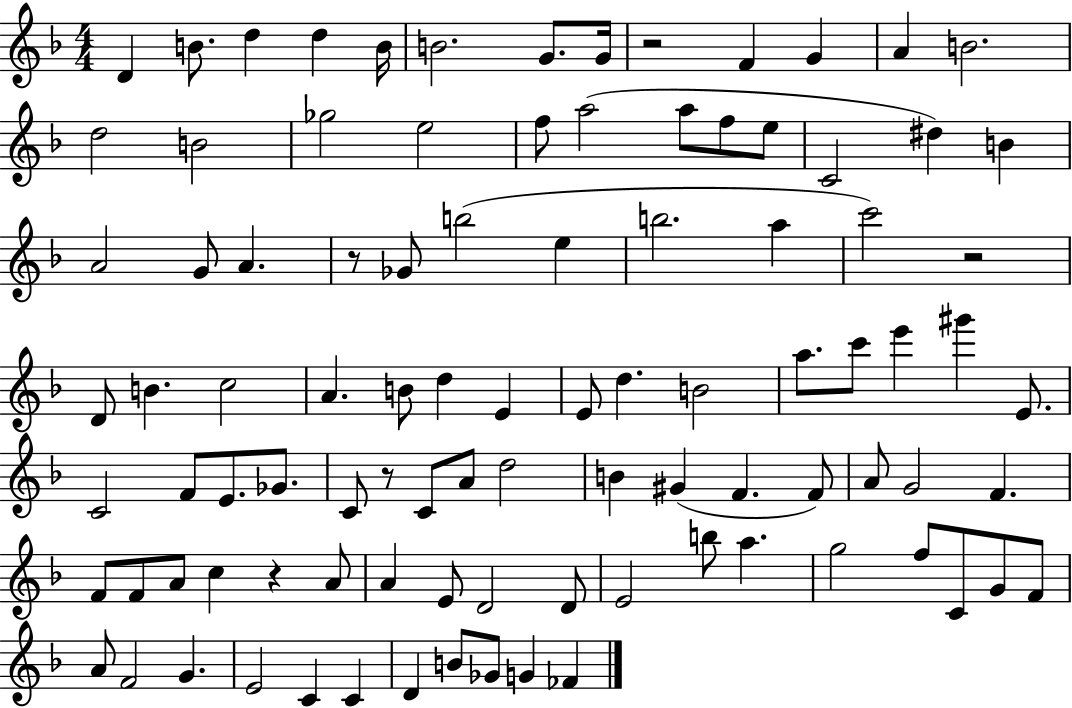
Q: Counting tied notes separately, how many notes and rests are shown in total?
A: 96